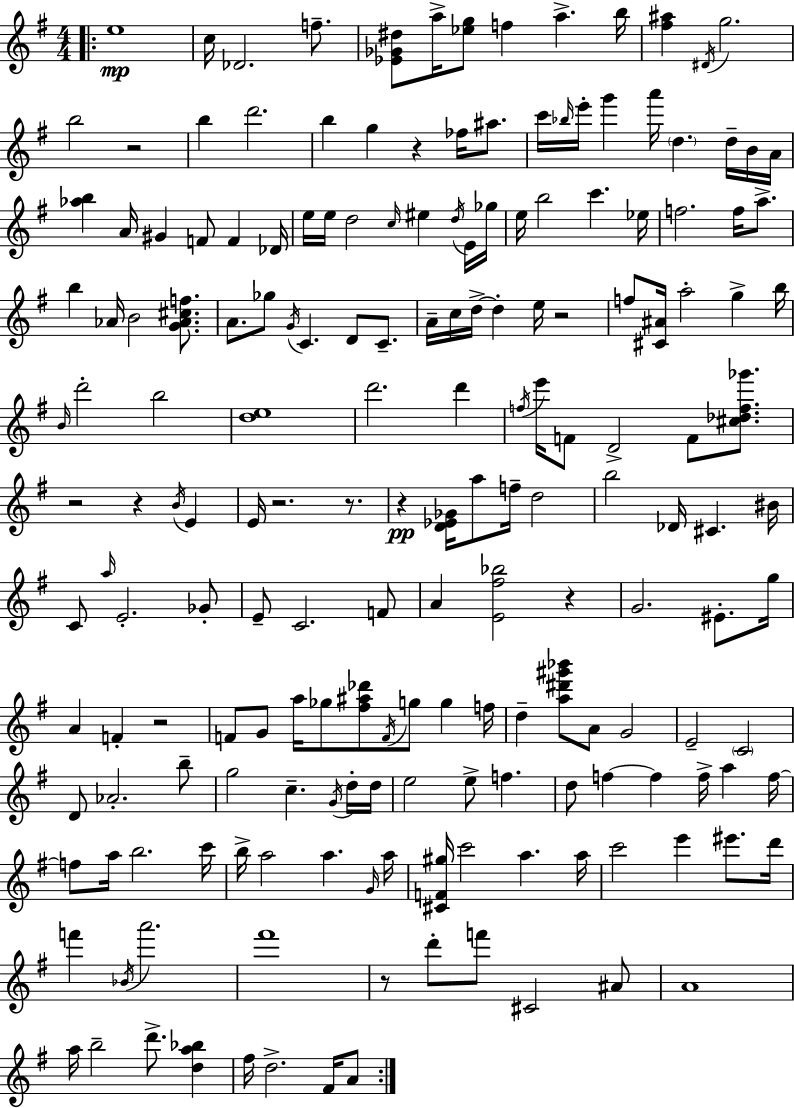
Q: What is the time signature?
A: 4/4